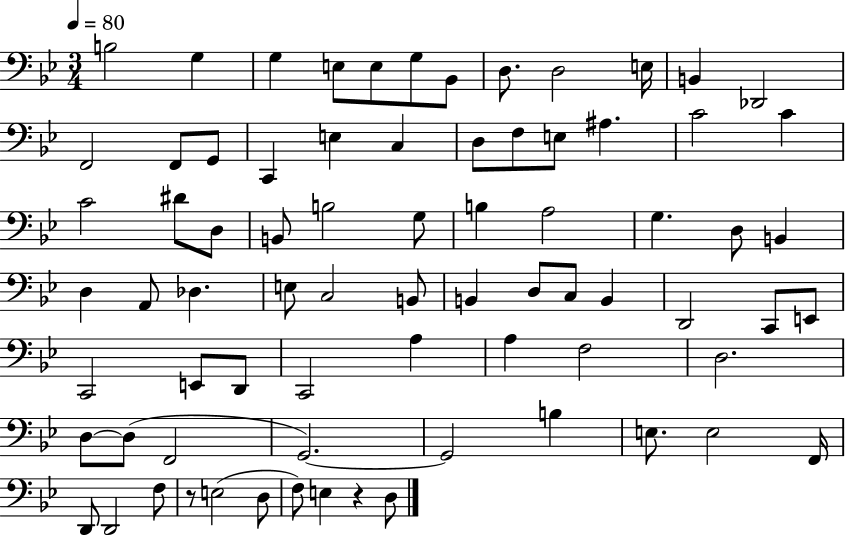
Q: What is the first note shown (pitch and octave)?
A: B3